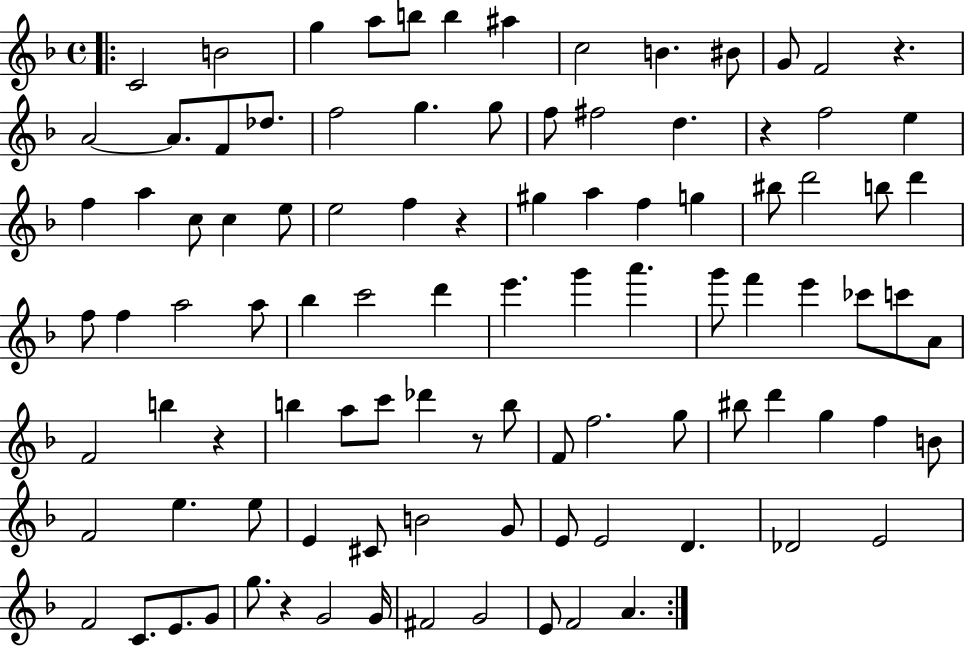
X:1
T:
M:C
L:1/8
K:F
|: C4 =B4 | g2 a =b =b2 ^a2 | c4 =B3 ^B | G F4 z3 |
A4- A3/2 F _d3/2 | f4 g3 g | f ^f4 d3 | z2 f4 e2 |
f2 a2 c c2 e | e4 f2 z2 | ^g2 a2 f2 =g2 | ^b d'4 =b d'2 |
f f2 a4 a | b2 c'4 d'2 | e'3 g'2 a'3 | g' f'2 e'2 _c' =c' A |
F4 =b2 z2 | =b2 a c' _d'2 z =b | F f6 g | ^b d'2 g2 f2 =B |
F4 e3 e | E2 ^C =B4 G | E E4 D3 | _D4 E4 |
F4 C3/2 E3/2 G | g3/2 z2 G4 G/2 | ^F4 G4 | E F4 A3 :|